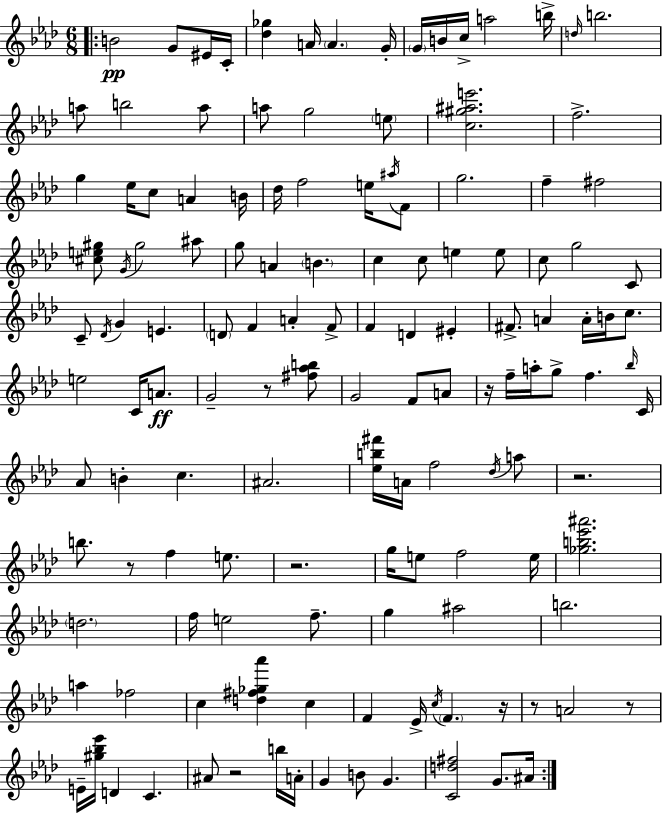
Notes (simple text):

B4/h G4/e E#4/s C4/s [Db5,Gb5]/q A4/s A4/q. G4/s G4/s B4/s C5/s A5/h B5/s {D5/s} B5/h. A5/e B5/h A5/e A5/e G5/h E5/e [C5,G#5,A#5,E6]/h. F5/h. G5/q Eb5/s C5/e A4/q B4/s Db5/s F5/h E5/s {A#5/s} F4/e G5/h. F5/q F#5/h [C#5,E5,G#5]/e {G4/s} G#5/h A#5/e G5/e A4/q B4/q. C5/q C5/e E5/q E5/e C5/e G5/h C4/e C4/e {Db4/s} G4/q E4/q. D4/e F4/q A4/q F4/e F4/q D4/q E#4/q F#4/e. A4/q A4/s B4/s C5/e. E5/h C4/s A4/e. G4/h R/e [F#5,Ab5,B5]/e G4/h F4/e A4/e R/s F5/s A5/s G5/e F5/q. {Bb5/s} C4/s Ab4/e B4/q C5/q. A#4/h. [Eb5,B5,F#6]/s A4/s F5/h {Db5/s} A5/e R/h. B5/e. R/e F5/q E5/e. R/h. G5/s E5/e F5/h E5/s [Gb5,B5,Eb6,A#6]/h. D5/h. F5/s E5/h F5/e. G5/q A#5/h B5/h. A5/q Fb5/h C5/q [D5,F#5,Gb5,Ab6]/q C5/q F4/q Eb4/s {C5/s} F4/q. R/s R/e A4/h R/e E4/s [G#5,Bb5,Eb6]/s D4/q C4/q. A#4/e R/h B5/s A4/s G4/q B4/e G4/q. [C4,D5,F#5]/h G4/e. A#4/s